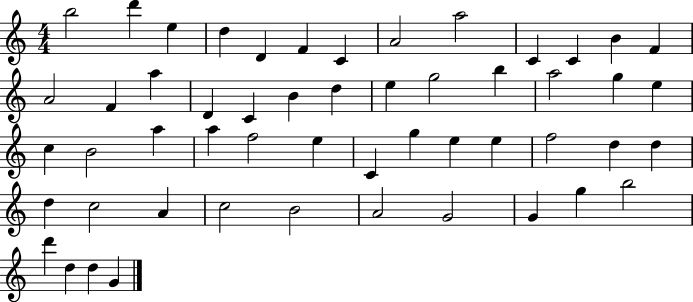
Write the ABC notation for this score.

X:1
T:
M:4/4
L:1/8
K:C
b4 d'2 e2 | d2 D2 F2 C2 | A4 a4 | C2 C2 B2 F2 |
A4 F2 a2 | D2 C2 B2 d2 | e2 g4 b2 | a4 g2 e2 |
c2 B4 a2 | a2 f4 e2 | C2 g2 e2 e2 | f4 d2 d2 |
d2 c4 A2 | c4 B4 | A4 G4 | G2 g2 b4 |
d'2 d2 d2 G2 |]